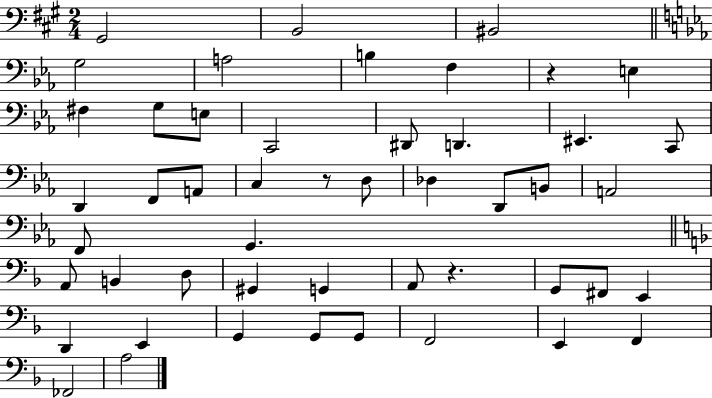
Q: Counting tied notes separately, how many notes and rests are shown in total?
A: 49